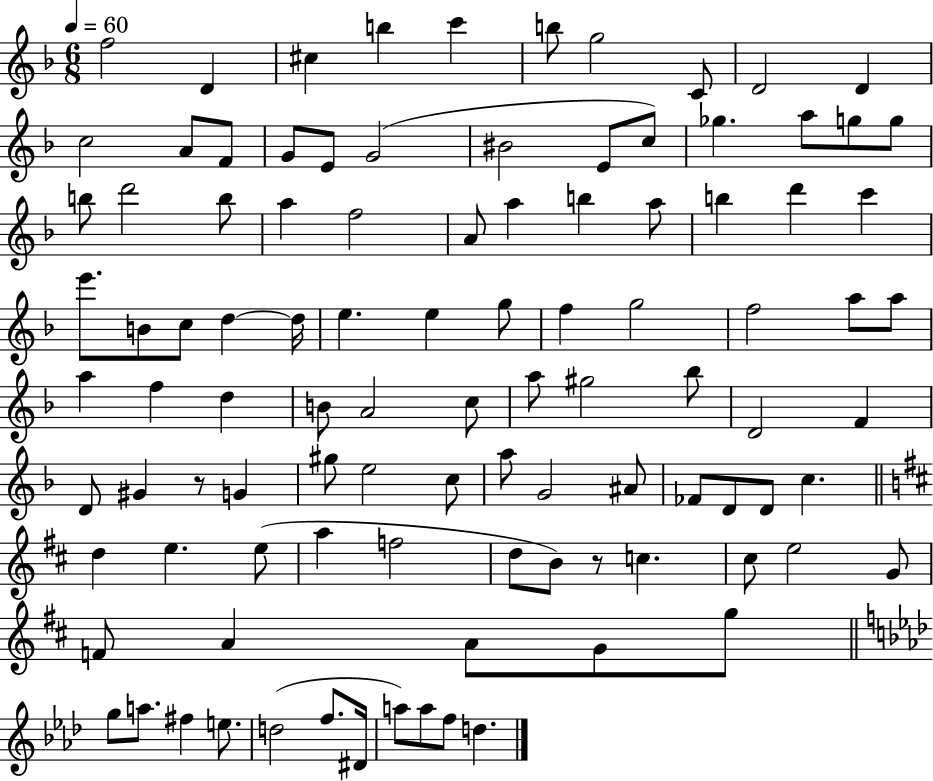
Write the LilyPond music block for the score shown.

{
  \clef treble
  \numericTimeSignature
  \time 6/8
  \key f \major
  \tempo 4 = 60
  f''2 d'4 | cis''4 b''4 c'''4 | b''8 g''2 c'8 | d'2 d'4 | \break c''2 a'8 f'8 | g'8 e'8 g'2( | bis'2 e'8 c''8) | ges''4. a''8 g''8 g''8 | \break b''8 d'''2 b''8 | a''4 f''2 | a'8 a''4 b''4 a''8 | b''4 d'''4 c'''4 | \break e'''8. b'8 c''8 d''4~ d''16 | e''4. e''4 g''8 | f''4 g''2 | f''2 a''8 a''8 | \break a''4 f''4 d''4 | b'8 a'2 c''8 | a''8 gis''2 bes''8 | d'2 f'4 | \break d'8 gis'4 r8 g'4 | gis''8 e''2 c''8 | a''8 g'2 ais'8 | fes'8 d'8 d'8 c''4. | \break \bar "||" \break \key d \major d''4 e''4. e''8( | a''4 f''2 | d''8 b'8) r8 c''4. | cis''8 e''2 g'8 | \break f'8 a'4 a'8 g'8 g''8 | \bar "||" \break \key aes \major g''8 a''8. fis''4 e''8. | d''2( f''8. dis'16 | a''8) a''8 f''8 d''4. | \bar "|."
}